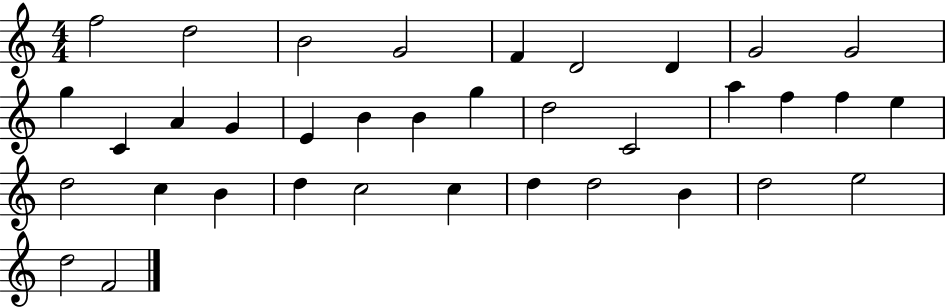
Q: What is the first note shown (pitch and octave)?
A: F5